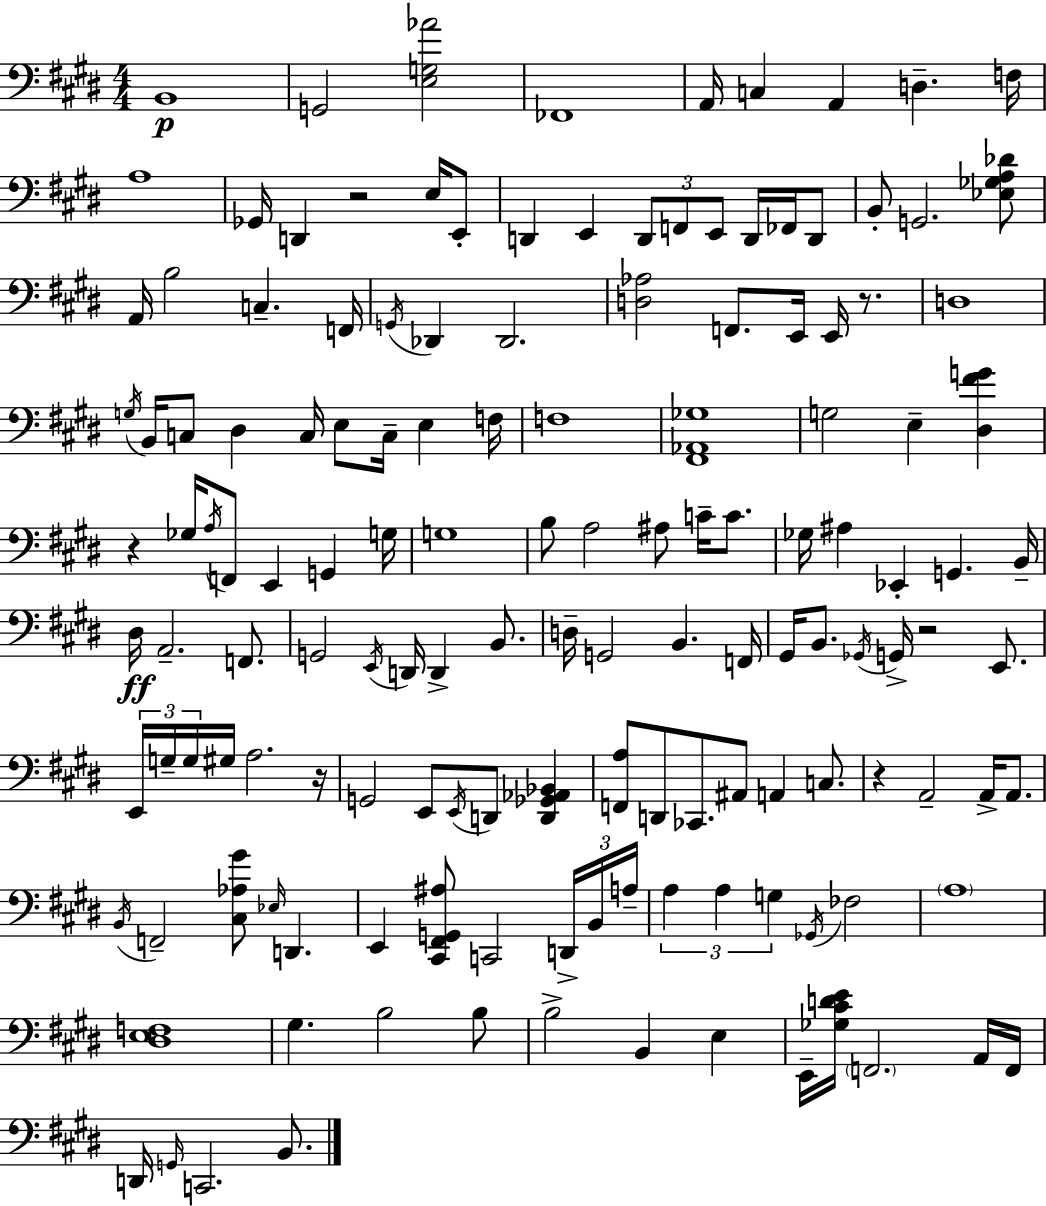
B2/w G2/h [E3,G3,Ab4]/h Fb2/w A2/s C3/q A2/q D3/q. F3/s A3/w Gb2/s D2/q R/h E3/s E2/e D2/q E2/q 3(D2/e F2/e E2/e) D2/s Fb2/s D2/e B2/e G2/h. [Eb3,Gb3,A3,Db4]/e A2/s B3/h C3/q. F2/s {G2/s} Db2/q Db2/h. [D3,Ab3]/h F2/e. E2/s E2/s R/e. D3/w {G3/s} B2/s C3/e D#3/q C3/s E3/e C3/s E3/q F3/s F3/w [F#2,Ab2,Gb3]/w G3/h E3/q [D#3,F#4,G4]/q R/q Gb3/s {A3/s} F2/e E2/q G2/q G3/s G3/w B3/e A3/h A#3/e C4/s C4/e. Gb3/s A#3/q Eb2/q G2/q. B2/s D#3/s A2/h. F2/e. G2/h {E2/s} D2/s D2/q B2/e. D3/s G2/h B2/q. F2/s G#2/s B2/e. {Gb2/s} G2/s R/h E2/e. 3(E2/s G3/s G3/s) G#3/s A3/h. R/s G2/h E2/e {E2/s} D2/e [D2,Gb2,Ab2,Bb2]/q [F2,A3]/e D2/e Cb2/e. A#2/e A2/q C3/e. R/q A2/h A2/s A2/e. {B2/s} F2/h [C#3,Ab3,G#4]/e {Eb3/s} D2/q. E2/q [C#2,F#2,G2,A#3]/e C2/h 3(D2/s B2/s A3/s) 3(A3/q A3/q G3/q) {Gb2/s} Fb3/h A3/w [D#3,E3,F3]/w G#3/q. B3/h B3/e B3/h B2/q E3/q E2/s [Gb3,C#4,D4,E4]/s F2/h. A2/s F2/s D2/s {G2/s} C2/h. B2/e.